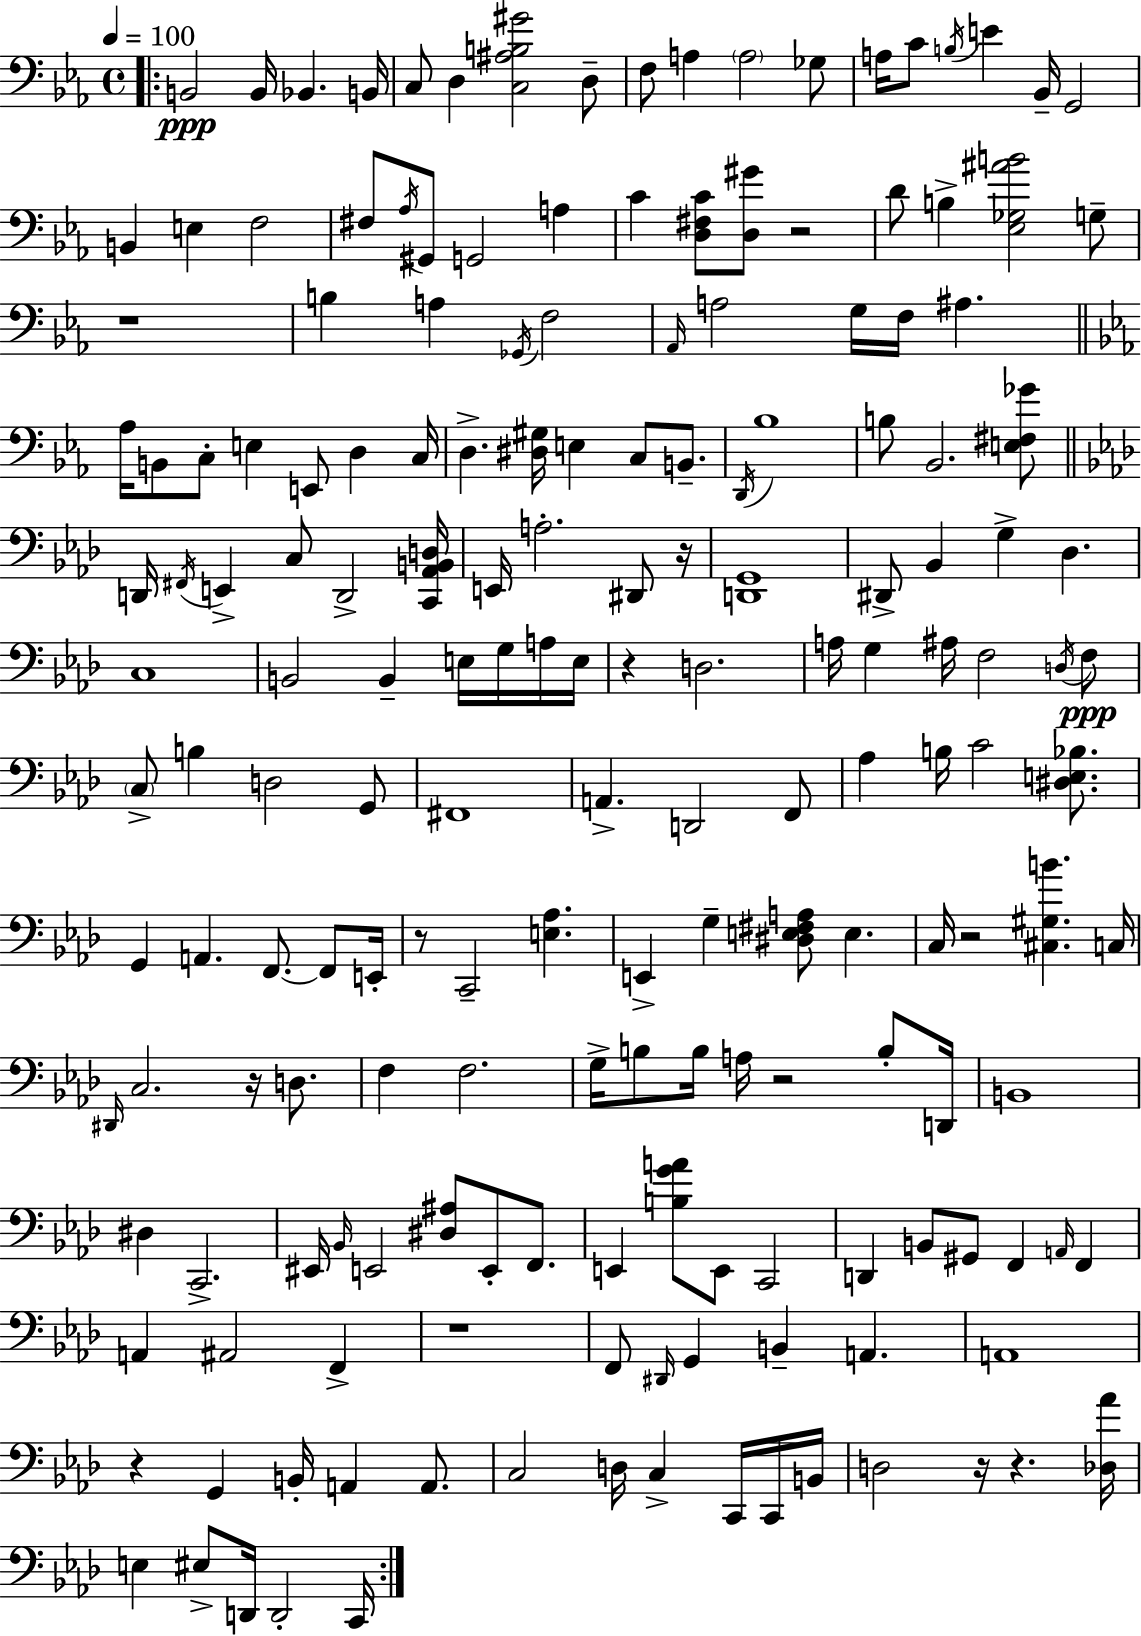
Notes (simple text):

B2/h B2/s Bb2/q. B2/s C3/e D3/q [C3,A#3,B3,G#4]/h D3/e F3/e A3/q A3/h Gb3/e A3/s C4/e {B3/s} E4/q Bb2/s G2/h B2/q E3/q F3/h F#3/e {Ab3/s} G#2/e G2/h A3/q C4/q [D3,F#3,C4]/e [D3,G#4]/e R/h D4/e B3/q [Eb3,Gb3,A#4,B4]/h G3/e R/w B3/q A3/q {Gb2/s} F3/h {Ab2/s} A3/h G3/s F3/s A#3/q. Ab3/s B2/e C3/e E3/q E2/e D3/q C3/s D3/q. [D#3,G#3]/s E3/q C3/e B2/e. {D2/s} Bb3/w B3/e Bb2/h. [E3,F#3,Gb4]/e D2/s {F#2/s} E2/q C3/e D2/h [C2,Ab2,B2,D3]/s E2/s A3/h. D#2/e R/s [D2,G2]/w D#2/e Bb2/q G3/q Db3/q. C3/w B2/h B2/q E3/s G3/s A3/s E3/s R/q D3/h. A3/s G3/q A#3/s F3/h {D3/s} F3/e C3/e B3/q D3/h G2/e F#2/w A2/q. D2/h F2/e Ab3/q B3/s C4/h [D#3,E3,Bb3]/e. G2/q A2/q. F2/e. F2/e E2/s R/e C2/h [E3,Ab3]/q. E2/q G3/q [D#3,E3,F#3,A3]/e E3/q. C3/s R/h [C#3,G#3,B4]/q. C3/s {D#2/s} C3/h. R/s D3/e. F3/q F3/h. G3/s B3/e B3/s A3/s R/h B3/e D2/s B2/w D#3/q C2/h. E#2/s {Bb2/s} E2/h [D#3,A#3]/e E2/e F2/e. E2/q [B3,G4,A4]/e E2/e C2/h D2/q B2/e G#2/e F2/q {A2/s} F2/q A2/q A#2/h F2/q R/w F2/e {D#2/s} G2/q B2/q A2/q. A2/w R/q G2/q B2/s A2/q A2/e. C3/h D3/s C3/q C2/s C2/s B2/s D3/h R/s R/q. [Db3,Ab4]/s E3/q E#3/e D2/s D2/h C2/s